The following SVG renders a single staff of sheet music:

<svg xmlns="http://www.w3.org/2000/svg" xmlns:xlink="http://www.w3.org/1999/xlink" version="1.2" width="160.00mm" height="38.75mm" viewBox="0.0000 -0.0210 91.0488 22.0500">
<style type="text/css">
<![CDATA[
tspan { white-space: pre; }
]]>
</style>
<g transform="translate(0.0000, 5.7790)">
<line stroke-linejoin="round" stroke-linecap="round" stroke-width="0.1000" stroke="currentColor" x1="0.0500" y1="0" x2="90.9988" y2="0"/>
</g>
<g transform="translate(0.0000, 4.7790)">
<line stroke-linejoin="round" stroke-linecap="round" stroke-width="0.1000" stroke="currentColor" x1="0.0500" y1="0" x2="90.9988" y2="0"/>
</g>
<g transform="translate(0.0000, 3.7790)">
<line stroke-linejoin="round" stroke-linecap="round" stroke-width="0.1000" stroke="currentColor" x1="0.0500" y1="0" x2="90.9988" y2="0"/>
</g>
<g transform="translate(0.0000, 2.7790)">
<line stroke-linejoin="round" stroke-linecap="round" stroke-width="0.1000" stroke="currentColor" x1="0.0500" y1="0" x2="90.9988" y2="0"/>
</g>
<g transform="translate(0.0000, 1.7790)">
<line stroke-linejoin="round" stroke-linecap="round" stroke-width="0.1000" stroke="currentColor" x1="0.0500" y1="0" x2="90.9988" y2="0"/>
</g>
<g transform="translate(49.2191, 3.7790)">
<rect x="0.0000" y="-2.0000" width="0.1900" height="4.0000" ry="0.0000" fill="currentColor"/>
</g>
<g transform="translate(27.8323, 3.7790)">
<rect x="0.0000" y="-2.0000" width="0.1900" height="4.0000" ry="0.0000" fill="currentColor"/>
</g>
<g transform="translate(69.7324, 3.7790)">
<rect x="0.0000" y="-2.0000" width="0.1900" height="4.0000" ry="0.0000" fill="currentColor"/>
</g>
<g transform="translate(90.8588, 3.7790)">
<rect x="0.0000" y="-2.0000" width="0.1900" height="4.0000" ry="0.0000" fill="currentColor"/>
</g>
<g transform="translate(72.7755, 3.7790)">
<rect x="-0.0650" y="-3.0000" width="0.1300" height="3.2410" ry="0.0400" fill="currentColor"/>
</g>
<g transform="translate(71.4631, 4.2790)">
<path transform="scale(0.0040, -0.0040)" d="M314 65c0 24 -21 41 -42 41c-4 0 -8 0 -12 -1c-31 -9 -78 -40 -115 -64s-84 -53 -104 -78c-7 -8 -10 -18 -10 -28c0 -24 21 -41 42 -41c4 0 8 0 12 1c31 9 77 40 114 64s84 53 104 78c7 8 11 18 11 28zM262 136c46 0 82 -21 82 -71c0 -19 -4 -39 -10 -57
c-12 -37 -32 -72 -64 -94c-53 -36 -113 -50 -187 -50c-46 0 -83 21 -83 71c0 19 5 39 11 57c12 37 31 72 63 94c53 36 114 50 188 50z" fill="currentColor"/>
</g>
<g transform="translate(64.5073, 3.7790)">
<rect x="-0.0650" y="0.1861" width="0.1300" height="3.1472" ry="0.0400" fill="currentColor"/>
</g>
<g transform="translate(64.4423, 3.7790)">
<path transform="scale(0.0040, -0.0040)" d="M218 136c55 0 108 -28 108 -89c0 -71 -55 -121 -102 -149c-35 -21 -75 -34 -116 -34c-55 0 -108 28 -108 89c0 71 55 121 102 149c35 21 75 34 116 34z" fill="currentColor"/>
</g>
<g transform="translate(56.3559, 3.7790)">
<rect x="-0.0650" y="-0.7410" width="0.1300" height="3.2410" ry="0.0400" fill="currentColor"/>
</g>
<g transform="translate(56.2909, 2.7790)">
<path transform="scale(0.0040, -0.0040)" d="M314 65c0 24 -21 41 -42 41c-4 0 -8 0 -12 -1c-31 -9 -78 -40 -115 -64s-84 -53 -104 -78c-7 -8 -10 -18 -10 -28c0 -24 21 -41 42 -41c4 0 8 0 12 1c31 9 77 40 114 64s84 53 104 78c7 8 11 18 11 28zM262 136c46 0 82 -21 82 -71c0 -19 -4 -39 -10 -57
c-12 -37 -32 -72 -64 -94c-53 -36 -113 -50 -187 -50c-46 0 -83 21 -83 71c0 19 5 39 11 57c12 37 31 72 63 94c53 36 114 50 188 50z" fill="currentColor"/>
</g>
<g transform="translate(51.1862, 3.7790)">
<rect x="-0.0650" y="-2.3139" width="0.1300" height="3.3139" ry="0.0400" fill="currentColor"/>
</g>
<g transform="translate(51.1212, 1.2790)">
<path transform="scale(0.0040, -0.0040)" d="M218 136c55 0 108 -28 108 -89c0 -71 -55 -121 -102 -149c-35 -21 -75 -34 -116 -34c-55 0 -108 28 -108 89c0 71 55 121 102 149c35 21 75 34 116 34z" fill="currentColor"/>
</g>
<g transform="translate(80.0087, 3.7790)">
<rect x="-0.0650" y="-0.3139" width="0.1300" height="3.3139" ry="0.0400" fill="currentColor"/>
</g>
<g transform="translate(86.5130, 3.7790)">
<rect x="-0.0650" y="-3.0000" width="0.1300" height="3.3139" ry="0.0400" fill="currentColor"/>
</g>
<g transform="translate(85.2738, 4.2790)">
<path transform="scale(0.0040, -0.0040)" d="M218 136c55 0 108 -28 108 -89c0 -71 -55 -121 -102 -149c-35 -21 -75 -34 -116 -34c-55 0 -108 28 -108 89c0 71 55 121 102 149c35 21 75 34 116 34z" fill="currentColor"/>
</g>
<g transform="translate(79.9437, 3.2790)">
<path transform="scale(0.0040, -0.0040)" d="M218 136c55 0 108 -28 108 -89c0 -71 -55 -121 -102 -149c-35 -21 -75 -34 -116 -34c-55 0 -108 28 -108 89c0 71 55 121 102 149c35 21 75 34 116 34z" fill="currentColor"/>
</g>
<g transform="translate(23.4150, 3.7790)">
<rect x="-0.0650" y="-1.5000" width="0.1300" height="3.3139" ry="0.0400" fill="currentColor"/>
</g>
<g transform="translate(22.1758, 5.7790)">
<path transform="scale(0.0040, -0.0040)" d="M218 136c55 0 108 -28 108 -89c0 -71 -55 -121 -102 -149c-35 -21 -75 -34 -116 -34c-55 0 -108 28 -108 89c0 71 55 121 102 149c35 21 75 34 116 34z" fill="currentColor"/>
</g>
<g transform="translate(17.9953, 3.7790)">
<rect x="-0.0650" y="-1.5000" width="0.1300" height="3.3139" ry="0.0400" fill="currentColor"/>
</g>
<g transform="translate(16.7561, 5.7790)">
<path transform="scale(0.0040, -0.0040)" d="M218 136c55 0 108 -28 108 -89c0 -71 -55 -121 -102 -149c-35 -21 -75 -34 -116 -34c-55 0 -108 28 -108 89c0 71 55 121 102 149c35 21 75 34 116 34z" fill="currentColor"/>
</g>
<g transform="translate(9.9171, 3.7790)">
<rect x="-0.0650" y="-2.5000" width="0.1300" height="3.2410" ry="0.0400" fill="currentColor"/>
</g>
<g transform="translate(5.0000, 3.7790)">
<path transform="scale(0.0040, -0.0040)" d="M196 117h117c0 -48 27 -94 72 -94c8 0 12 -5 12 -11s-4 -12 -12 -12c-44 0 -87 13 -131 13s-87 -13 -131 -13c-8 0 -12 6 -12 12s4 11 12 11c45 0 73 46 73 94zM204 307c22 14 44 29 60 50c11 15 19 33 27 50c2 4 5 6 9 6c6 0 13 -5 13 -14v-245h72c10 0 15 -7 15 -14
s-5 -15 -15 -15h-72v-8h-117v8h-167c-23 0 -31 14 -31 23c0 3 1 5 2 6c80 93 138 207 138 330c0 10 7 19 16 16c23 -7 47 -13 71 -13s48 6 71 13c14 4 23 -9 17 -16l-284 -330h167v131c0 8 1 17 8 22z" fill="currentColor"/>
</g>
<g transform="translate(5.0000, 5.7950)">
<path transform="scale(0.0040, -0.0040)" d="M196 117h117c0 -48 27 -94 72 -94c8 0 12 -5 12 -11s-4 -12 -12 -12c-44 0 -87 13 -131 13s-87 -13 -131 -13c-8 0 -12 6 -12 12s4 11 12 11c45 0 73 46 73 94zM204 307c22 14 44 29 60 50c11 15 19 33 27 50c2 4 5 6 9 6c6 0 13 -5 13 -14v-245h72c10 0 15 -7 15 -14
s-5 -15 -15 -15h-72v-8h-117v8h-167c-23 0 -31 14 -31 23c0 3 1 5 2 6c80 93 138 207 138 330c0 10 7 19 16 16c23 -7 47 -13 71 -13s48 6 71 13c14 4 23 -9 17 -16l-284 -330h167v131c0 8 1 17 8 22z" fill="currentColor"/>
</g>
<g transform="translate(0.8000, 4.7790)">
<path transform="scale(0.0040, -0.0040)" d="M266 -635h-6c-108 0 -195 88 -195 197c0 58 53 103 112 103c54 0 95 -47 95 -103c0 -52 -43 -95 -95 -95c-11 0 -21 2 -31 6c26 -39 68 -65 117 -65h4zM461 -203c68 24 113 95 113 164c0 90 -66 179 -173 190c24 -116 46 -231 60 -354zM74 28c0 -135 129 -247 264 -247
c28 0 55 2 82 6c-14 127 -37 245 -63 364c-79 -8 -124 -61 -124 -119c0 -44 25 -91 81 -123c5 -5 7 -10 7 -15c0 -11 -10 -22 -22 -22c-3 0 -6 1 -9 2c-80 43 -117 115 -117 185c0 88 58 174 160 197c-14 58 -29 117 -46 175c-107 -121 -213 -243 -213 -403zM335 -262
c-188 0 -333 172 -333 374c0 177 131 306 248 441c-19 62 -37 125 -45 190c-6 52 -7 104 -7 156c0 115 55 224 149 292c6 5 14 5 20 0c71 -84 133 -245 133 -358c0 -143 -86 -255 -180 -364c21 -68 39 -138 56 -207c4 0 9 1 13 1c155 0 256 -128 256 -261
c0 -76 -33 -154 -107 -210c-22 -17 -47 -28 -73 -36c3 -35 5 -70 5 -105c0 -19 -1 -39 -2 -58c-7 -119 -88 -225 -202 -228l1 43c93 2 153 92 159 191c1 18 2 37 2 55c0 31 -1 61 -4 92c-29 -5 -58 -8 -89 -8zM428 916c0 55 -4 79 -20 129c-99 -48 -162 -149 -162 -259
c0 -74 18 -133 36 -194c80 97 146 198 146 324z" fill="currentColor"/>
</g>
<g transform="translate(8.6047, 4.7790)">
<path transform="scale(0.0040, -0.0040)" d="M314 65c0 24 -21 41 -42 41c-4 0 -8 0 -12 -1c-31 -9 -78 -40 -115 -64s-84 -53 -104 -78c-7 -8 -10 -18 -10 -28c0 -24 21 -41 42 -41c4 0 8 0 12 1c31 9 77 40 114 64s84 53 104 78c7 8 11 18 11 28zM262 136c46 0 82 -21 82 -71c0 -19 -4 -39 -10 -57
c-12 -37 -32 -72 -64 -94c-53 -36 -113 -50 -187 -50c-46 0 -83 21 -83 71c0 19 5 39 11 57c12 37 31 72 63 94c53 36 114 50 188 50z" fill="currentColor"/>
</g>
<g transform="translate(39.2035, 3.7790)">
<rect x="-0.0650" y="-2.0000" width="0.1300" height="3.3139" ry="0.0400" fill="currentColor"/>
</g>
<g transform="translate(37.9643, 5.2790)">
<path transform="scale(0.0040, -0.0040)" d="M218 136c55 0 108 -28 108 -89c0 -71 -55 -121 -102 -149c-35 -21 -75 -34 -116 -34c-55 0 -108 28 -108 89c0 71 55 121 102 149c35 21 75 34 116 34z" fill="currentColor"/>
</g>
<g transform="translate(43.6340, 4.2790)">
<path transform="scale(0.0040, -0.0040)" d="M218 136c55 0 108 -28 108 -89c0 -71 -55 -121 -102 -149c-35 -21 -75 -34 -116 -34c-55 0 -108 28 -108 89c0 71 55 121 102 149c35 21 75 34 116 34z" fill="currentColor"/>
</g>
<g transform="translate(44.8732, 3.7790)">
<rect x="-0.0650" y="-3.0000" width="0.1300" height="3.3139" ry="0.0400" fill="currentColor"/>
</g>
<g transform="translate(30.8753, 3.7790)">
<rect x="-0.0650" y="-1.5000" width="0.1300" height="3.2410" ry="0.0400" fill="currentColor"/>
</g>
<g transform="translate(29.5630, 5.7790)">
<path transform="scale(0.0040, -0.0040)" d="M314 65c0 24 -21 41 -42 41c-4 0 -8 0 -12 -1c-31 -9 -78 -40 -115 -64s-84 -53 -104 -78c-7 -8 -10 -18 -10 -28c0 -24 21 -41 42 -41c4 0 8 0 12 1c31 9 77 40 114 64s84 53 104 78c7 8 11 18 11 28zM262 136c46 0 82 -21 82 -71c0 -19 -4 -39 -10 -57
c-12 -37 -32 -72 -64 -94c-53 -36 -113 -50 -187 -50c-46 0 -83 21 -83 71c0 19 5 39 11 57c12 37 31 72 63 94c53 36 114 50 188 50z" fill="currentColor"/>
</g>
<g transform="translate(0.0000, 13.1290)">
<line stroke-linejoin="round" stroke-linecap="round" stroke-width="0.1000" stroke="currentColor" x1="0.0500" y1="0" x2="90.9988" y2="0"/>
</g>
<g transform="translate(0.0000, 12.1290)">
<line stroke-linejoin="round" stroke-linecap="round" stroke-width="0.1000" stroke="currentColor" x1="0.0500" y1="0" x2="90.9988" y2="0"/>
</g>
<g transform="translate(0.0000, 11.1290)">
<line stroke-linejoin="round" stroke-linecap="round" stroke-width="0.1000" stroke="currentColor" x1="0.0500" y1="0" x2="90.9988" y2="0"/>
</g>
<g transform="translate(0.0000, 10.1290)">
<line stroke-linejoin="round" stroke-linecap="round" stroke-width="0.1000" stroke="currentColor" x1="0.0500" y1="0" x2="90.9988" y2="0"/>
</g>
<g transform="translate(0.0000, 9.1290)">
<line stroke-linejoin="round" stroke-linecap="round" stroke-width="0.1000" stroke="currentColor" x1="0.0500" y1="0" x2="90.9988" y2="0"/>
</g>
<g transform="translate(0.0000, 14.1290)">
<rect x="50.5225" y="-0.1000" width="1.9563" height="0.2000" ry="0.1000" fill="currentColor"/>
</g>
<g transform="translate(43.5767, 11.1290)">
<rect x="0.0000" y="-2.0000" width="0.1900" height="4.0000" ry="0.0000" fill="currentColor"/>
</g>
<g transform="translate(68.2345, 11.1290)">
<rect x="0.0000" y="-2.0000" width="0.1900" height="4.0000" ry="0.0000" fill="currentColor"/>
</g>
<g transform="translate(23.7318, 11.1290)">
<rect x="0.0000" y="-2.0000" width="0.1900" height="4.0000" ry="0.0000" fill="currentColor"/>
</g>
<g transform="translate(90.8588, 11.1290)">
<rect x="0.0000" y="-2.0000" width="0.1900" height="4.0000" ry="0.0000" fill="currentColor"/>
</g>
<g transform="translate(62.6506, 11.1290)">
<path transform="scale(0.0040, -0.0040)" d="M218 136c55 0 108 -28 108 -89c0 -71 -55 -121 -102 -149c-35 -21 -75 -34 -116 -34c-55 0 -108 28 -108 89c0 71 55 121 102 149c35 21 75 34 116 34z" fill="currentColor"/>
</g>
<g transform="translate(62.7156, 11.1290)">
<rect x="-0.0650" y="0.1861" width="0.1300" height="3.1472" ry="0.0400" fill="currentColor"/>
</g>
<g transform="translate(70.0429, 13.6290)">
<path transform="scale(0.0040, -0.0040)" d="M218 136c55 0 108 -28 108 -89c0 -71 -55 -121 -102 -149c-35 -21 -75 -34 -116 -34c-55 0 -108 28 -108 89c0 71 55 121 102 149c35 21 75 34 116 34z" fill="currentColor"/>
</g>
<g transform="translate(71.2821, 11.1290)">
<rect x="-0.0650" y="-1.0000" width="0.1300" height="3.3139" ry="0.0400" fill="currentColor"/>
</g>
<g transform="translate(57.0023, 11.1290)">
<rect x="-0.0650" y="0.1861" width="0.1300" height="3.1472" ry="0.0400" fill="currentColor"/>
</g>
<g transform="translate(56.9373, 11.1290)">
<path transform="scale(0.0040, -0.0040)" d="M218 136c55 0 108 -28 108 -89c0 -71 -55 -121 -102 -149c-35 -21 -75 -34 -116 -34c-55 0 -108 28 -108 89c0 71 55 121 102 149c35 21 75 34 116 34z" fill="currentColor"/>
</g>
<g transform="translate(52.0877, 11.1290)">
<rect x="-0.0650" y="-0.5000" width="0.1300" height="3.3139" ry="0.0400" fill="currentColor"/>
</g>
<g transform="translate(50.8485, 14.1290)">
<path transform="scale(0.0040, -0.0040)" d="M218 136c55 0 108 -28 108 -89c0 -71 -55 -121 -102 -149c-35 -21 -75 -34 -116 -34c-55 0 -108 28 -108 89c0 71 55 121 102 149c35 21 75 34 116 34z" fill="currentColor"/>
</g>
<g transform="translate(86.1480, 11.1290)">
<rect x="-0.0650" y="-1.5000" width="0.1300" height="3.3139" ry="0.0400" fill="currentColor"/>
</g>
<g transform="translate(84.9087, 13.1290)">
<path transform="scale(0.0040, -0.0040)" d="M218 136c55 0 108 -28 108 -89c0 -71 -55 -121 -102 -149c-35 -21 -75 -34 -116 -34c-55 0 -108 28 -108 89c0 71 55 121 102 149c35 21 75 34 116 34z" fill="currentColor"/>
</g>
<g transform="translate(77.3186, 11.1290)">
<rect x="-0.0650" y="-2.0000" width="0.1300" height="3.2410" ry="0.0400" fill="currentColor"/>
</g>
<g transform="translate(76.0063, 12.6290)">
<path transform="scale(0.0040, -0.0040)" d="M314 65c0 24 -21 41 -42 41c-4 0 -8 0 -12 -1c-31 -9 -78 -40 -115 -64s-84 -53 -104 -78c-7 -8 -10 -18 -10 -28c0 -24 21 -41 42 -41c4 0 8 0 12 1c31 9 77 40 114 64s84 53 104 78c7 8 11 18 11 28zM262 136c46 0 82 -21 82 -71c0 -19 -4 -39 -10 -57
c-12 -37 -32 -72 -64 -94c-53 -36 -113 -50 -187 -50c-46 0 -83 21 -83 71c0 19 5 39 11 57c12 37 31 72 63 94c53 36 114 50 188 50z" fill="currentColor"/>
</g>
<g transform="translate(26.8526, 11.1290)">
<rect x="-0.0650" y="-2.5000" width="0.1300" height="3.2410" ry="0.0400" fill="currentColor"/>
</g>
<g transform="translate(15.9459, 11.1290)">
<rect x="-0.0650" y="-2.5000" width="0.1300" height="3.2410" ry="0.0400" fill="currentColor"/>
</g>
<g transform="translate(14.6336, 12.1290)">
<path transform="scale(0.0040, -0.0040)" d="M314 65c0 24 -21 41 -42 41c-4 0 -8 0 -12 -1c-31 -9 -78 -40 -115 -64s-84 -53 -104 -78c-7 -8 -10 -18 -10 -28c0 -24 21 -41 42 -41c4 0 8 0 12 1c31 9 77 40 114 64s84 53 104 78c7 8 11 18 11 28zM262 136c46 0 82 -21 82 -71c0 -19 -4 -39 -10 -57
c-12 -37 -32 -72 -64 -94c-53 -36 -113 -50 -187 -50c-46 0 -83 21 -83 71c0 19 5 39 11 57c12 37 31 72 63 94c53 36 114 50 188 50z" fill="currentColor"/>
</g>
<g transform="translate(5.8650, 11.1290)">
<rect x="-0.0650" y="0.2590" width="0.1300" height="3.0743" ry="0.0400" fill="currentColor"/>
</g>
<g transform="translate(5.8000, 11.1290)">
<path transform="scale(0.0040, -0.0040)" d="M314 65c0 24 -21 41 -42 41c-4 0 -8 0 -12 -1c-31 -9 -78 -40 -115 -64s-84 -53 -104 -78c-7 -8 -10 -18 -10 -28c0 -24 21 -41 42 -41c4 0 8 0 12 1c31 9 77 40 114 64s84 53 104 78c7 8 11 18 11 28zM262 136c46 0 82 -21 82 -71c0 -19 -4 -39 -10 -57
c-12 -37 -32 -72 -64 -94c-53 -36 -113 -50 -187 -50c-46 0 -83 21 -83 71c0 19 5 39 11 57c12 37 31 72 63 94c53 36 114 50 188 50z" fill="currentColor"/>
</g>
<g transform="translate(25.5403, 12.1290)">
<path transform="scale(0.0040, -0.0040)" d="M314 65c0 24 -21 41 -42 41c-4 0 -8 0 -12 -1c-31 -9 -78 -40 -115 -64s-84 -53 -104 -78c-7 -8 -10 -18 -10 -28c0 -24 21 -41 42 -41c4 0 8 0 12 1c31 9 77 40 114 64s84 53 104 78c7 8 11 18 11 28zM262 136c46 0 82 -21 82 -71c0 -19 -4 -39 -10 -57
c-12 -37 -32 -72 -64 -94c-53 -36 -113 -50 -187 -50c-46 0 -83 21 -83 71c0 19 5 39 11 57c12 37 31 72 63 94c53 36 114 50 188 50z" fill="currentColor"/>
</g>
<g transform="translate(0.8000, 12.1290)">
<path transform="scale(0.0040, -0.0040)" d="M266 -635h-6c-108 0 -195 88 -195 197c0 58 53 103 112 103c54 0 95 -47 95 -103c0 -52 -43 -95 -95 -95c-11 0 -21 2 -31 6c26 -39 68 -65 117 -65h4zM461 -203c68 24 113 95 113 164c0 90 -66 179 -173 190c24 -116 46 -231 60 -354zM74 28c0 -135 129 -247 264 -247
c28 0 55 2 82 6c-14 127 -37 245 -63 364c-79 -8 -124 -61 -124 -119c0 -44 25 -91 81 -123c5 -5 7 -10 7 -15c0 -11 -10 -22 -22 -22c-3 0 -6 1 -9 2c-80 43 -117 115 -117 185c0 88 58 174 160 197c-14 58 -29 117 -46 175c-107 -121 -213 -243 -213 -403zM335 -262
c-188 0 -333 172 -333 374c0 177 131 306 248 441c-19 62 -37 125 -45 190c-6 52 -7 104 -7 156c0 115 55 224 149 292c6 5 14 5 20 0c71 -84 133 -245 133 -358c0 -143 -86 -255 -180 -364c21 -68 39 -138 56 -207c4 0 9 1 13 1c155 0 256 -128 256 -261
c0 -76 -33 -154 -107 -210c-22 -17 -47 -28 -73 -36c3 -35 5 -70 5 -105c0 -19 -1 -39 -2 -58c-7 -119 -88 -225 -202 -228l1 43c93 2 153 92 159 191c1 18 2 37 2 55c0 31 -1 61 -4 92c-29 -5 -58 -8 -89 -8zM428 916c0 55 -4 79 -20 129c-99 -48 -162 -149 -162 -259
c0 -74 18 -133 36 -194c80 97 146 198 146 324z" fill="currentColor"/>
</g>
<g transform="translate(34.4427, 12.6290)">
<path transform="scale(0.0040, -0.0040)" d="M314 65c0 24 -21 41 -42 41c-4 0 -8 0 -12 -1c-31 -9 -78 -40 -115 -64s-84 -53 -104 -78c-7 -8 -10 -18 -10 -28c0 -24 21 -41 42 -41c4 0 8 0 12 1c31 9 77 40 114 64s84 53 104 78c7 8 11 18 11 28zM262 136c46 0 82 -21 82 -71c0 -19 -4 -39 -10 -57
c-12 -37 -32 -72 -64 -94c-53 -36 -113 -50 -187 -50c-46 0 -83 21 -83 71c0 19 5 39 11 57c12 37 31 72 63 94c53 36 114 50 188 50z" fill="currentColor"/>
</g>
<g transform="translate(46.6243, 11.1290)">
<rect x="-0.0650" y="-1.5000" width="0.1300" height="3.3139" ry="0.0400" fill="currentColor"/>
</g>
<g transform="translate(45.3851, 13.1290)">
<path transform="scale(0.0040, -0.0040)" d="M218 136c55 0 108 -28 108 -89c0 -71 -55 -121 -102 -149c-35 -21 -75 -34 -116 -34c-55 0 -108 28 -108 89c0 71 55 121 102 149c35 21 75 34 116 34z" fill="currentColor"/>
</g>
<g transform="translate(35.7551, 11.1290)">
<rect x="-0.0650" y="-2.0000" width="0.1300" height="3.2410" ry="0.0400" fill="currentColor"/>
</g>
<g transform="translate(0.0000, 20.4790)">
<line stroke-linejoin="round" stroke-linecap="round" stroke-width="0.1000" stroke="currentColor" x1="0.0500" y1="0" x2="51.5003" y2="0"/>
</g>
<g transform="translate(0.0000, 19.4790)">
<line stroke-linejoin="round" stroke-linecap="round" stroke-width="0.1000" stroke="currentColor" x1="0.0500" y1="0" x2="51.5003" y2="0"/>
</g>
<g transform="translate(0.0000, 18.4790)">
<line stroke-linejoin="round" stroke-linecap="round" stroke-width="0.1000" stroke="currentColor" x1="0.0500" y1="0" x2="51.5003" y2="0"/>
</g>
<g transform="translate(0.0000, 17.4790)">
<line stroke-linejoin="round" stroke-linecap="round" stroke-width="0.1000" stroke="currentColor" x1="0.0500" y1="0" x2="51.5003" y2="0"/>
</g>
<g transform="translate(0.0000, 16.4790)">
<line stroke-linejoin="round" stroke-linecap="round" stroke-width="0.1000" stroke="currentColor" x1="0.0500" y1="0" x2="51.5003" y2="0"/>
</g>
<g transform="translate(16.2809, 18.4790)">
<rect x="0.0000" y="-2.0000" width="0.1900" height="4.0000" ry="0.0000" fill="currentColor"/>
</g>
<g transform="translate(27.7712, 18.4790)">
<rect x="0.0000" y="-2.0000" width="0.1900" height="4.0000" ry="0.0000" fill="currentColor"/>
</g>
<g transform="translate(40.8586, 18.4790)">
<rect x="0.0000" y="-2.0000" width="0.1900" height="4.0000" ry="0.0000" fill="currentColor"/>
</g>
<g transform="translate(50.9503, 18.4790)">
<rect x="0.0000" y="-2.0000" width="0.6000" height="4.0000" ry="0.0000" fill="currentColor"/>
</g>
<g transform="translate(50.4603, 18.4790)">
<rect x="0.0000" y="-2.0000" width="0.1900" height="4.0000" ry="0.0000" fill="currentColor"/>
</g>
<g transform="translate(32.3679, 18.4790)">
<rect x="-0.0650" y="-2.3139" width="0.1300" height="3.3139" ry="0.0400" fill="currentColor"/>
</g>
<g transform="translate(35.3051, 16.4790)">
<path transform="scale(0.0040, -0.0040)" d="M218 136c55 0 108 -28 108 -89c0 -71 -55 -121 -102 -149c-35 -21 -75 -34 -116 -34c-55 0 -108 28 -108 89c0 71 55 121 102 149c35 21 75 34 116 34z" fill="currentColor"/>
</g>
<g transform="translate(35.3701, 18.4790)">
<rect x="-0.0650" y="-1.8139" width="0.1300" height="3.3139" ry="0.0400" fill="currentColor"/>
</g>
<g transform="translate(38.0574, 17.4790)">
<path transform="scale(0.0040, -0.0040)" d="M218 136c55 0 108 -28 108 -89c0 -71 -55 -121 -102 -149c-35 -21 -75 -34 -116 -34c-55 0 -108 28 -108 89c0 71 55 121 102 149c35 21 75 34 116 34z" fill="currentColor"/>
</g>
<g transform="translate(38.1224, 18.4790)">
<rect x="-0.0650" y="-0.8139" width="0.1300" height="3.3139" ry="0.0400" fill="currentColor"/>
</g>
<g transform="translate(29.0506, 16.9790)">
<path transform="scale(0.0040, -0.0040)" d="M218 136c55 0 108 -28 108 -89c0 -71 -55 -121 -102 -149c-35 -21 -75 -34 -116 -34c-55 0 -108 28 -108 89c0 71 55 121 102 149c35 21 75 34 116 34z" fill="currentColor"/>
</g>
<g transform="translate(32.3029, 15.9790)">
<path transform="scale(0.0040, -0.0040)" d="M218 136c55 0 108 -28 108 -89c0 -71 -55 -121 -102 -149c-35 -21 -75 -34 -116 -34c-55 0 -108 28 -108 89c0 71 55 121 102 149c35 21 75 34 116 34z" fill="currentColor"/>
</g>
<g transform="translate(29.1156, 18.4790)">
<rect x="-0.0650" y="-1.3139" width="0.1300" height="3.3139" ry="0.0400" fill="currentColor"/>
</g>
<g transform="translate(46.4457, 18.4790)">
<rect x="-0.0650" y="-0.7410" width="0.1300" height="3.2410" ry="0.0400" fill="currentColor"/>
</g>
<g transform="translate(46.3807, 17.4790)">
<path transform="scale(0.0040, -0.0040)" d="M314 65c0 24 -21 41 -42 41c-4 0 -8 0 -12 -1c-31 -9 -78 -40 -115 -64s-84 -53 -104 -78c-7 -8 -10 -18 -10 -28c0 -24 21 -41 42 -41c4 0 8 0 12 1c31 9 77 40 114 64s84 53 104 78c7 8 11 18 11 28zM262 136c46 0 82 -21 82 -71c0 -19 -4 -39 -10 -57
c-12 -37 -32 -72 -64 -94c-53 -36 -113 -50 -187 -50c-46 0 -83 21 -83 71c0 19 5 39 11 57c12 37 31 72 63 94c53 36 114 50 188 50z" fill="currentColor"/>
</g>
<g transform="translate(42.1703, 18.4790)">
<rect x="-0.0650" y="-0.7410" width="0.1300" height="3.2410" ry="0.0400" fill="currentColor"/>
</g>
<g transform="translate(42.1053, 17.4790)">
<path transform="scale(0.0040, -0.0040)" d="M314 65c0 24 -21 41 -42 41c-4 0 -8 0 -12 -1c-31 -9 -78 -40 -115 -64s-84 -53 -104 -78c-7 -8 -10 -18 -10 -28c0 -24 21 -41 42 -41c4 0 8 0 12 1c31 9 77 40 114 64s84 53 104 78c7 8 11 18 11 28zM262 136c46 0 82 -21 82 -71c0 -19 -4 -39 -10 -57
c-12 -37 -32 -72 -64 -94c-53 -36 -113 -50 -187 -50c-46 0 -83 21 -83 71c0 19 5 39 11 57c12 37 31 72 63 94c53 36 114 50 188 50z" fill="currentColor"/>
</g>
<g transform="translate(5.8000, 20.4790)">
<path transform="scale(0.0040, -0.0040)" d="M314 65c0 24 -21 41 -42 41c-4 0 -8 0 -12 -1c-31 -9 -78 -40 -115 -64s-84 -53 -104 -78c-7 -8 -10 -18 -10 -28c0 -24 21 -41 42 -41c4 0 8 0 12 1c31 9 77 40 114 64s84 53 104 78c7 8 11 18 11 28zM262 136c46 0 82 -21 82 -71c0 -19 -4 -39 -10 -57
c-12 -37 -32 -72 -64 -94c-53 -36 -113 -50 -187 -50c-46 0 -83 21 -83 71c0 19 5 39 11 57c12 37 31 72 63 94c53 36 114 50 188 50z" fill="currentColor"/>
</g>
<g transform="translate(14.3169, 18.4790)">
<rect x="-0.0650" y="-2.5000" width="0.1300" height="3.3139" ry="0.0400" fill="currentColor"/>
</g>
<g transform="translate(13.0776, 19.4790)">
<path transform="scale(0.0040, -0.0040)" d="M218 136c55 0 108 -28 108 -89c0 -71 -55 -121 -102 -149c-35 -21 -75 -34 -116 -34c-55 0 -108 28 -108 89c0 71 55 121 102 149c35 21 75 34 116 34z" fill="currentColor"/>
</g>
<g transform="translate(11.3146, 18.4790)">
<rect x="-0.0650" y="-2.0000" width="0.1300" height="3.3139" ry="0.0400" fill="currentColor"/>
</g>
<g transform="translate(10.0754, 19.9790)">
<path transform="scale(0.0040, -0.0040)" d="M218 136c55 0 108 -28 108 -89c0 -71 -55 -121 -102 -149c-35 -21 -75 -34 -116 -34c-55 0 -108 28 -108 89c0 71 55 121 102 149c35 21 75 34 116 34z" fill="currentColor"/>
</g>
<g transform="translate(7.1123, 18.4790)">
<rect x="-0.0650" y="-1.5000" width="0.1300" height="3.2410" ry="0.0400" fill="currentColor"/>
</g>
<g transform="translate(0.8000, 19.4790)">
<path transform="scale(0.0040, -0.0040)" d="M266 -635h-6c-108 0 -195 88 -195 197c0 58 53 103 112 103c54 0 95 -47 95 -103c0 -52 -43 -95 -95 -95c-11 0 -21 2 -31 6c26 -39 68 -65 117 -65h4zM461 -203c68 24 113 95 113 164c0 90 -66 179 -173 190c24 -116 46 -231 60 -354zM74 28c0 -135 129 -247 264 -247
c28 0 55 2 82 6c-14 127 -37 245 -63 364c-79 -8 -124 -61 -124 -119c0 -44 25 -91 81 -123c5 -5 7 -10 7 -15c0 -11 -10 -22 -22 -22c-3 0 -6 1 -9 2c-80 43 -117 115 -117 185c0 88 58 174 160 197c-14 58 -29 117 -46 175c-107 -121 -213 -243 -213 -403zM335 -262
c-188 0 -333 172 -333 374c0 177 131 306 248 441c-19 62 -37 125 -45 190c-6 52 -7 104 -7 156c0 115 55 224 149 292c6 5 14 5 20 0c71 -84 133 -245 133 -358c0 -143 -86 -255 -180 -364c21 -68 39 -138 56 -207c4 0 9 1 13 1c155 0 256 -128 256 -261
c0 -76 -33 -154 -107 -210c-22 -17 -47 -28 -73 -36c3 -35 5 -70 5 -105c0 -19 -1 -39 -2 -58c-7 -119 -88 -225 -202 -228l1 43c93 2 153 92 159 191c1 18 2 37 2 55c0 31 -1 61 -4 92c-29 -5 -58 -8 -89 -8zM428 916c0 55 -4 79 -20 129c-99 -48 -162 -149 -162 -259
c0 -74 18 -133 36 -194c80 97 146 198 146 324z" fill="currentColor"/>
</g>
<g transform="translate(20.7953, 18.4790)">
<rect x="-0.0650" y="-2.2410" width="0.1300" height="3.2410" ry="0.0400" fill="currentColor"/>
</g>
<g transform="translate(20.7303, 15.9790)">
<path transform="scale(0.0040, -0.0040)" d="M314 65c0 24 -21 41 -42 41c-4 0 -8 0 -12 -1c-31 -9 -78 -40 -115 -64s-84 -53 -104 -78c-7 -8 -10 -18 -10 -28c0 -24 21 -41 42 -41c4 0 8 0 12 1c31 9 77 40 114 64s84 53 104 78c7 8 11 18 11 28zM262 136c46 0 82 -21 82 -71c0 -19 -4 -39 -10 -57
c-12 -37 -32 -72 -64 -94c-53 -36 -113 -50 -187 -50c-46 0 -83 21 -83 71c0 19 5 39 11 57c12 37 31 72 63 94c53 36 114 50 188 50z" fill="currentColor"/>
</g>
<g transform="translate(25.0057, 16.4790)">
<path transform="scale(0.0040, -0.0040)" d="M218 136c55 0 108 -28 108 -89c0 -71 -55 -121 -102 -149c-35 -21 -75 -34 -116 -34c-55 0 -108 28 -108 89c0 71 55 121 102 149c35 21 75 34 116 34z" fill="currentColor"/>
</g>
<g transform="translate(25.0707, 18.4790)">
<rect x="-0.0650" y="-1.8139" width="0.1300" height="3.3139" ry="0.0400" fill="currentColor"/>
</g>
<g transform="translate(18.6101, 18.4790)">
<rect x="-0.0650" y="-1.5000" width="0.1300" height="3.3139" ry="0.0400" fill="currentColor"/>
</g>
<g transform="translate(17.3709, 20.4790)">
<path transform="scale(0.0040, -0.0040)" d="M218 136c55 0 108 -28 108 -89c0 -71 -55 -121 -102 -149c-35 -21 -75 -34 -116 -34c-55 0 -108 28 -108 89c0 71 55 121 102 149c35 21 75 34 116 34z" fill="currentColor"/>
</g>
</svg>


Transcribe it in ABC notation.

X:1
T:
M:4/4
L:1/8
K:C
G4 E2 E2 | E4 F2 A2 | g2 d4 B2 | A4 c2 A2 |
B4 G4 | G4 F4 | E2 C2 B2 B2 | D2 F4 E2 |
E4 F2 G2 | E2 g4 f2 | e2 g2 f2 d2 | d4 d4 |]